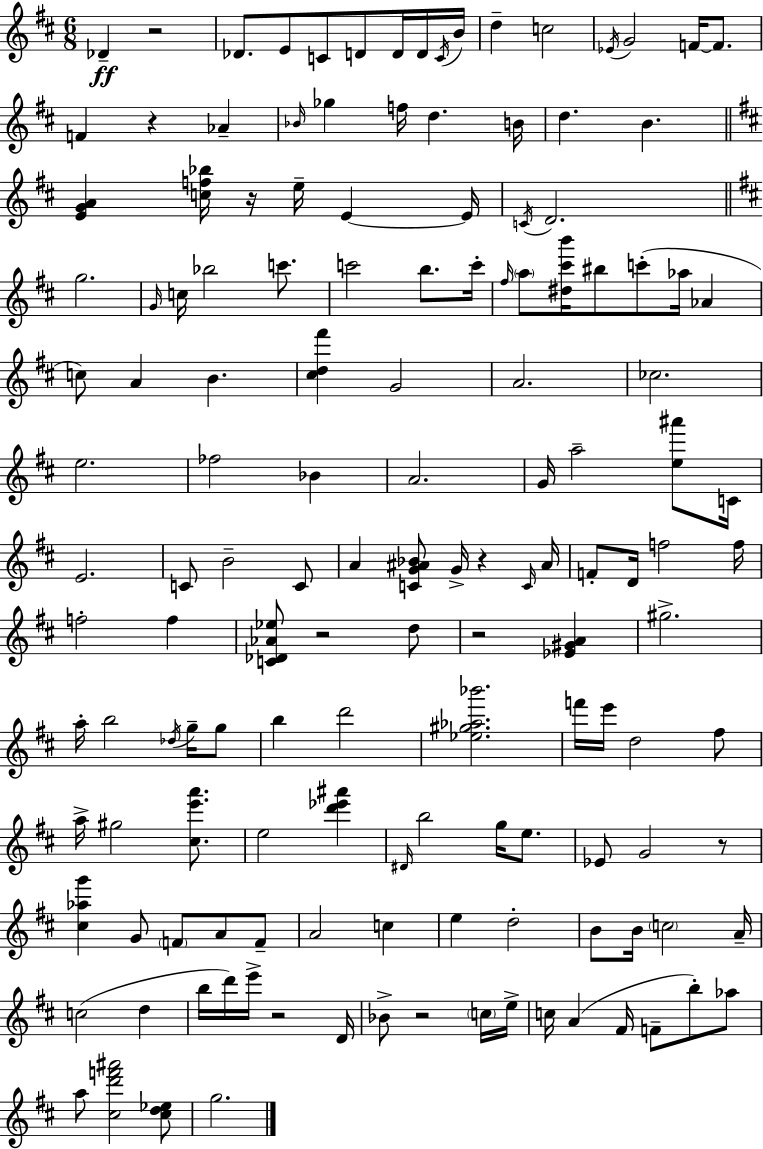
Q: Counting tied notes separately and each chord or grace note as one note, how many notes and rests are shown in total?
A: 144